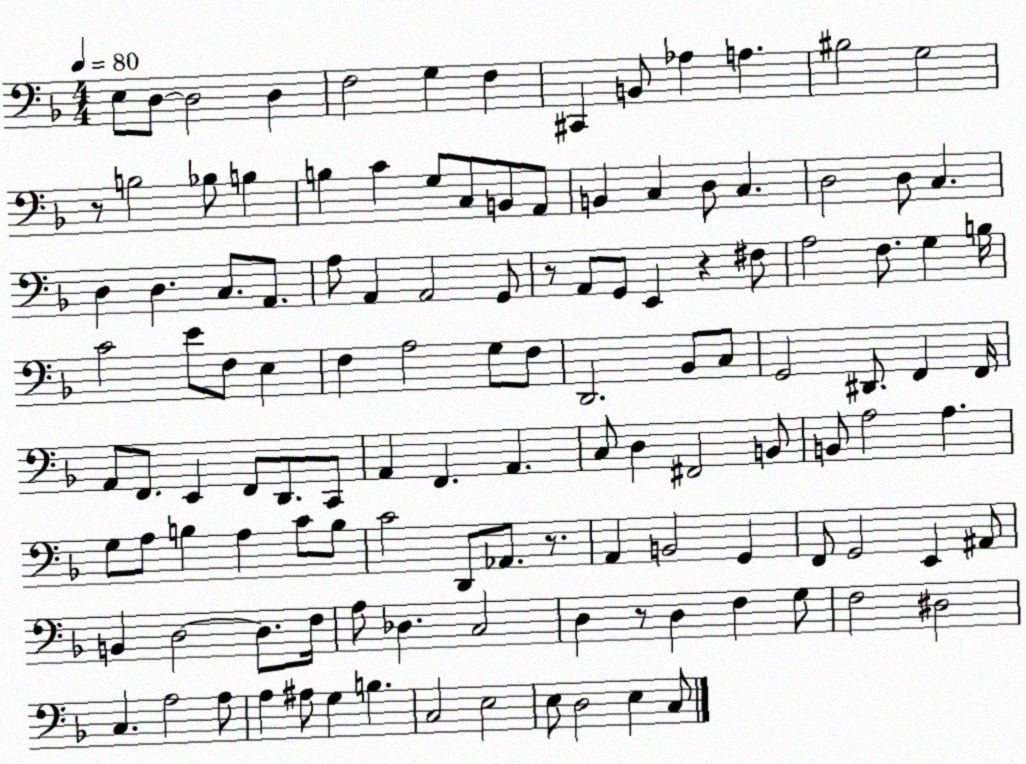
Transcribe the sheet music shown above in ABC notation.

X:1
T:
M:4/4
L:1/8
Q:1/4=80
K:F clef=bass
E, D,- D,4 D,2 | F,4 G,2 F,2 | ^C,,2 =B,, _A,2 =A,3 | ^B,4 G,4 |
z =B,4 _B, =B,2 | =B,2 C2 G, C, =B,, A,, | =B,,2 C,2 D, C,3 | D,4 D, C,3 |
D,2 D,3 C,3/2 A,,3/2 | A, A,,2 A,,4 G,, | z A,, G,, E,,2 z2 ^F, | A,4 F,3/2 G,2 =B,/2 |
C4 E F, E,2 | F,2 A,4 G, F, | D,,6 B,, C, | G,,4 ^D,,3/2 F,,2 F,,/2 |
A,, F,,3/2 E,,2 F,, D,,3/2 C,, | A,,2 F,,3 A,,3 | C, D,2 ^F,,4 =B,, | =B,, A,4 A,3 |
G, A, =B,2 A,2 C =B, | C4 D,, _A,,3/2 z3/2 | A,,2 =B,,4 G,,2 | F,, G,,4 E,,2 ^A,, |
=B,,2 D,4- D,3/2 F,/2 | A, _D,3 C,4 | D,2 z D,2 F,2 G, | F,4 ^D,4 |
C,3 A,4 A, | A,2 ^A, G,2 =B,3 | C,4 E,4 | E, D,4 E,2 C, |]